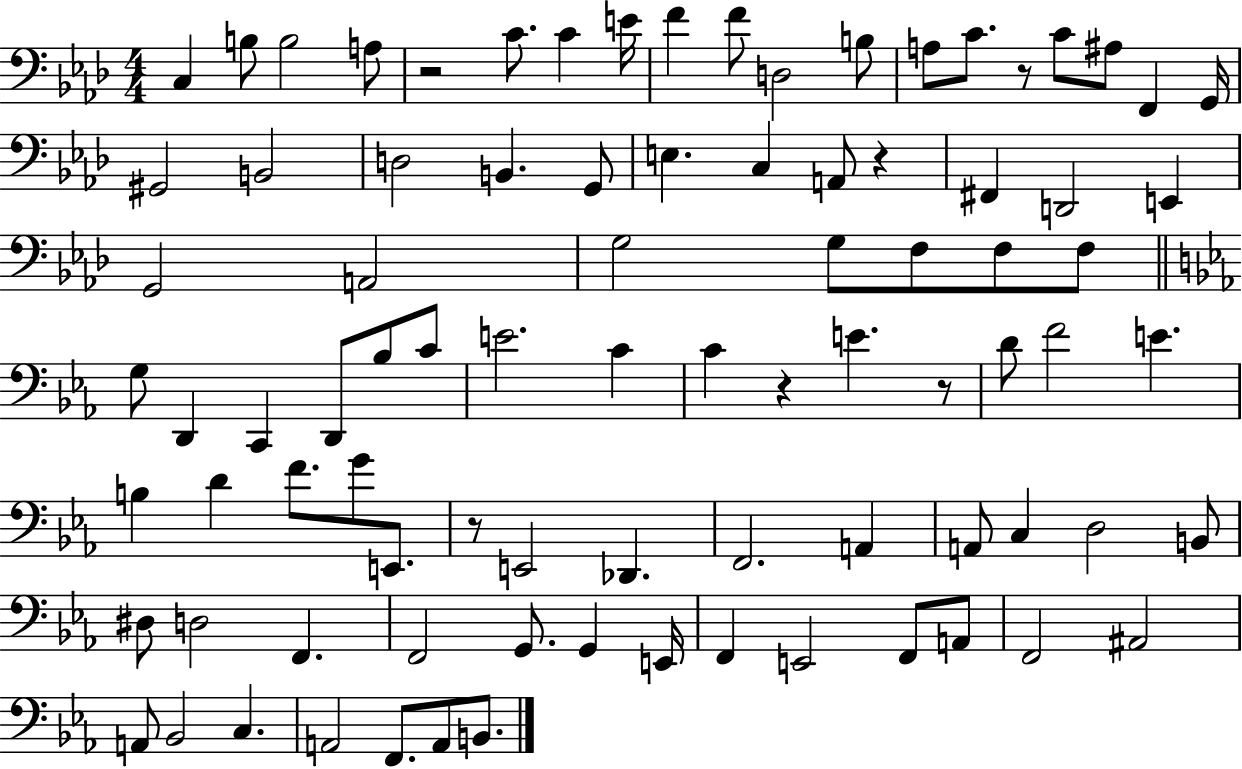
C3/q B3/e B3/h A3/e R/h C4/e. C4/q E4/s F4/q F4/e D3/h B3/e A3/e C4/e. R/e C4/e A#3/e F2/q G2/s G#2/h B2/h D3/h B2/q. G2/e E3/q. C3/q A2/e R/q F#2/q D2/h E2/q G2/h A2/h G3/h G3/e F3/e F3/e F3/e G3/e D2/q C2/q D2/e Bb3/e C4/e E4/h. C4/q C4/q R/q E4/q. R/e D4/e F4/h E4/q. B3/q D4/q F4/e. G4/e E2/e. R/e E2/h Db2/q. F2/h. A2/q A2/e C3/q D3/h B2/e D#3/e D3/h F2/q. F2/h G2/e. G2/q E2/s F2/q E2/h F2/e A2/e F2/h A#2/h A2/e Bb2/h C3/q. A2/h F2/e. A2/e B2/e.